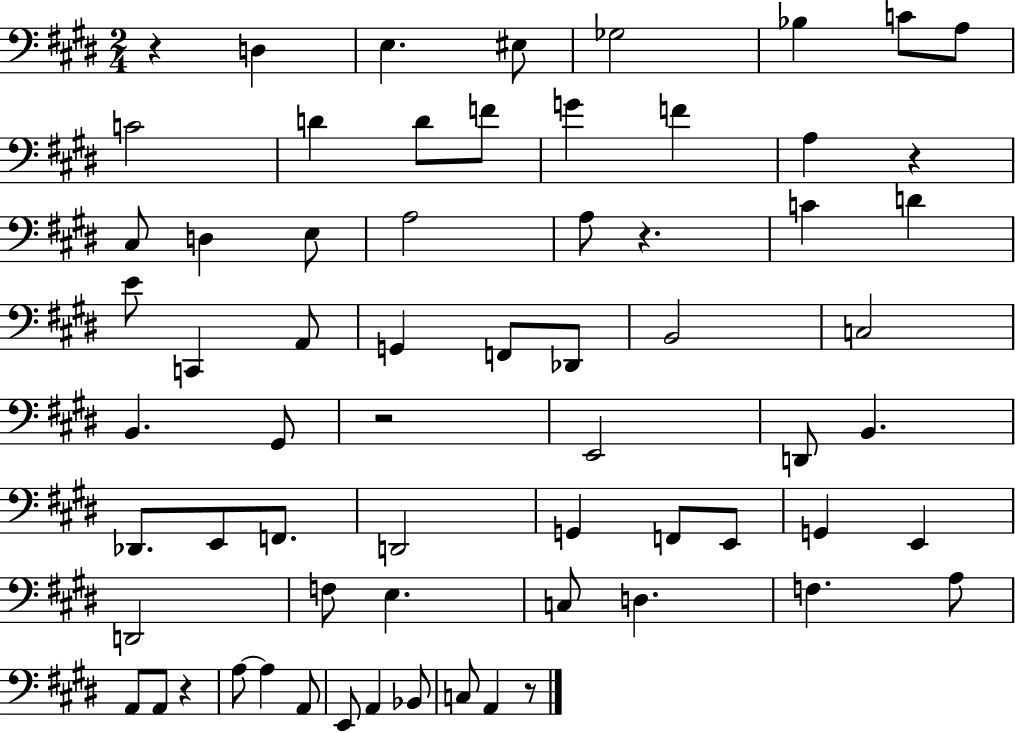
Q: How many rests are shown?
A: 6